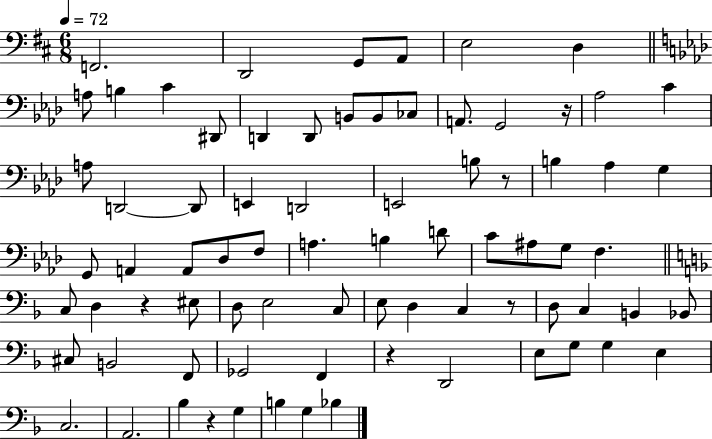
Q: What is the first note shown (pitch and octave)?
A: F2